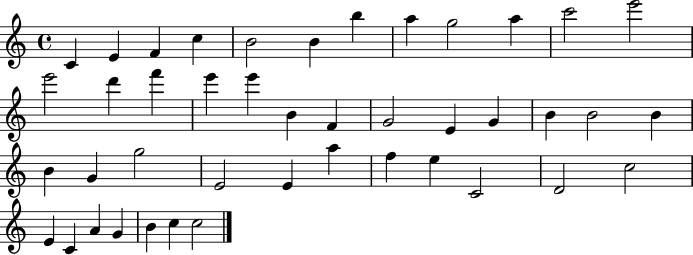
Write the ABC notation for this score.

X:1
T:
M:C
L:1/8
K:C
C2 E2 F2 c2 | B4 B2 b2 | a2 g4 a2 | c'4 e'4 |
e'4 d'2 f'2 | e'2 e'2 B2 F2 | G4 E2 G2 | B2 B4 B2 |
B2 G2 g4 | E4 E2 a2 | f2 e2 C4 | D4 c4 |
E2 C2 A2 G2 | B2 c2 c4 |]